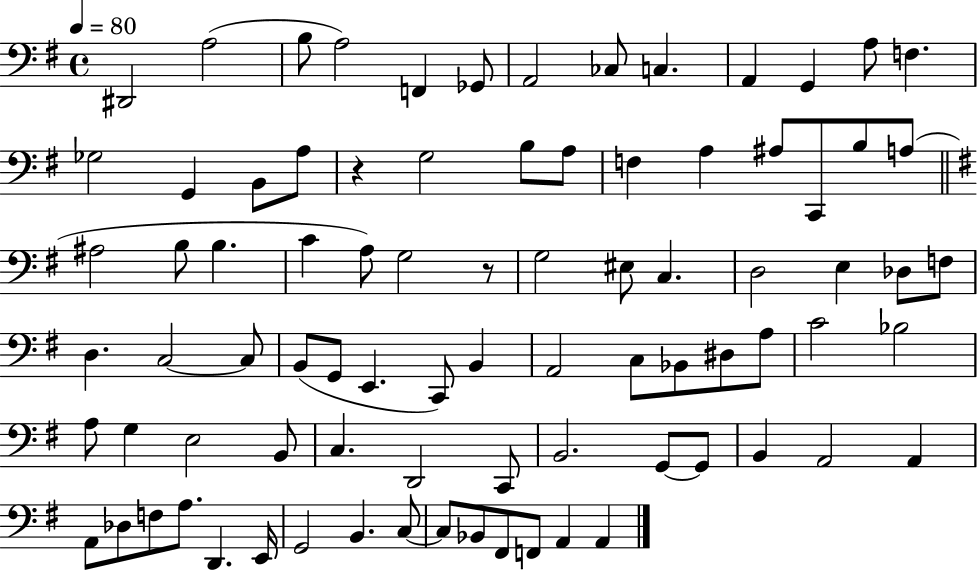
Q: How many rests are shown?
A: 2